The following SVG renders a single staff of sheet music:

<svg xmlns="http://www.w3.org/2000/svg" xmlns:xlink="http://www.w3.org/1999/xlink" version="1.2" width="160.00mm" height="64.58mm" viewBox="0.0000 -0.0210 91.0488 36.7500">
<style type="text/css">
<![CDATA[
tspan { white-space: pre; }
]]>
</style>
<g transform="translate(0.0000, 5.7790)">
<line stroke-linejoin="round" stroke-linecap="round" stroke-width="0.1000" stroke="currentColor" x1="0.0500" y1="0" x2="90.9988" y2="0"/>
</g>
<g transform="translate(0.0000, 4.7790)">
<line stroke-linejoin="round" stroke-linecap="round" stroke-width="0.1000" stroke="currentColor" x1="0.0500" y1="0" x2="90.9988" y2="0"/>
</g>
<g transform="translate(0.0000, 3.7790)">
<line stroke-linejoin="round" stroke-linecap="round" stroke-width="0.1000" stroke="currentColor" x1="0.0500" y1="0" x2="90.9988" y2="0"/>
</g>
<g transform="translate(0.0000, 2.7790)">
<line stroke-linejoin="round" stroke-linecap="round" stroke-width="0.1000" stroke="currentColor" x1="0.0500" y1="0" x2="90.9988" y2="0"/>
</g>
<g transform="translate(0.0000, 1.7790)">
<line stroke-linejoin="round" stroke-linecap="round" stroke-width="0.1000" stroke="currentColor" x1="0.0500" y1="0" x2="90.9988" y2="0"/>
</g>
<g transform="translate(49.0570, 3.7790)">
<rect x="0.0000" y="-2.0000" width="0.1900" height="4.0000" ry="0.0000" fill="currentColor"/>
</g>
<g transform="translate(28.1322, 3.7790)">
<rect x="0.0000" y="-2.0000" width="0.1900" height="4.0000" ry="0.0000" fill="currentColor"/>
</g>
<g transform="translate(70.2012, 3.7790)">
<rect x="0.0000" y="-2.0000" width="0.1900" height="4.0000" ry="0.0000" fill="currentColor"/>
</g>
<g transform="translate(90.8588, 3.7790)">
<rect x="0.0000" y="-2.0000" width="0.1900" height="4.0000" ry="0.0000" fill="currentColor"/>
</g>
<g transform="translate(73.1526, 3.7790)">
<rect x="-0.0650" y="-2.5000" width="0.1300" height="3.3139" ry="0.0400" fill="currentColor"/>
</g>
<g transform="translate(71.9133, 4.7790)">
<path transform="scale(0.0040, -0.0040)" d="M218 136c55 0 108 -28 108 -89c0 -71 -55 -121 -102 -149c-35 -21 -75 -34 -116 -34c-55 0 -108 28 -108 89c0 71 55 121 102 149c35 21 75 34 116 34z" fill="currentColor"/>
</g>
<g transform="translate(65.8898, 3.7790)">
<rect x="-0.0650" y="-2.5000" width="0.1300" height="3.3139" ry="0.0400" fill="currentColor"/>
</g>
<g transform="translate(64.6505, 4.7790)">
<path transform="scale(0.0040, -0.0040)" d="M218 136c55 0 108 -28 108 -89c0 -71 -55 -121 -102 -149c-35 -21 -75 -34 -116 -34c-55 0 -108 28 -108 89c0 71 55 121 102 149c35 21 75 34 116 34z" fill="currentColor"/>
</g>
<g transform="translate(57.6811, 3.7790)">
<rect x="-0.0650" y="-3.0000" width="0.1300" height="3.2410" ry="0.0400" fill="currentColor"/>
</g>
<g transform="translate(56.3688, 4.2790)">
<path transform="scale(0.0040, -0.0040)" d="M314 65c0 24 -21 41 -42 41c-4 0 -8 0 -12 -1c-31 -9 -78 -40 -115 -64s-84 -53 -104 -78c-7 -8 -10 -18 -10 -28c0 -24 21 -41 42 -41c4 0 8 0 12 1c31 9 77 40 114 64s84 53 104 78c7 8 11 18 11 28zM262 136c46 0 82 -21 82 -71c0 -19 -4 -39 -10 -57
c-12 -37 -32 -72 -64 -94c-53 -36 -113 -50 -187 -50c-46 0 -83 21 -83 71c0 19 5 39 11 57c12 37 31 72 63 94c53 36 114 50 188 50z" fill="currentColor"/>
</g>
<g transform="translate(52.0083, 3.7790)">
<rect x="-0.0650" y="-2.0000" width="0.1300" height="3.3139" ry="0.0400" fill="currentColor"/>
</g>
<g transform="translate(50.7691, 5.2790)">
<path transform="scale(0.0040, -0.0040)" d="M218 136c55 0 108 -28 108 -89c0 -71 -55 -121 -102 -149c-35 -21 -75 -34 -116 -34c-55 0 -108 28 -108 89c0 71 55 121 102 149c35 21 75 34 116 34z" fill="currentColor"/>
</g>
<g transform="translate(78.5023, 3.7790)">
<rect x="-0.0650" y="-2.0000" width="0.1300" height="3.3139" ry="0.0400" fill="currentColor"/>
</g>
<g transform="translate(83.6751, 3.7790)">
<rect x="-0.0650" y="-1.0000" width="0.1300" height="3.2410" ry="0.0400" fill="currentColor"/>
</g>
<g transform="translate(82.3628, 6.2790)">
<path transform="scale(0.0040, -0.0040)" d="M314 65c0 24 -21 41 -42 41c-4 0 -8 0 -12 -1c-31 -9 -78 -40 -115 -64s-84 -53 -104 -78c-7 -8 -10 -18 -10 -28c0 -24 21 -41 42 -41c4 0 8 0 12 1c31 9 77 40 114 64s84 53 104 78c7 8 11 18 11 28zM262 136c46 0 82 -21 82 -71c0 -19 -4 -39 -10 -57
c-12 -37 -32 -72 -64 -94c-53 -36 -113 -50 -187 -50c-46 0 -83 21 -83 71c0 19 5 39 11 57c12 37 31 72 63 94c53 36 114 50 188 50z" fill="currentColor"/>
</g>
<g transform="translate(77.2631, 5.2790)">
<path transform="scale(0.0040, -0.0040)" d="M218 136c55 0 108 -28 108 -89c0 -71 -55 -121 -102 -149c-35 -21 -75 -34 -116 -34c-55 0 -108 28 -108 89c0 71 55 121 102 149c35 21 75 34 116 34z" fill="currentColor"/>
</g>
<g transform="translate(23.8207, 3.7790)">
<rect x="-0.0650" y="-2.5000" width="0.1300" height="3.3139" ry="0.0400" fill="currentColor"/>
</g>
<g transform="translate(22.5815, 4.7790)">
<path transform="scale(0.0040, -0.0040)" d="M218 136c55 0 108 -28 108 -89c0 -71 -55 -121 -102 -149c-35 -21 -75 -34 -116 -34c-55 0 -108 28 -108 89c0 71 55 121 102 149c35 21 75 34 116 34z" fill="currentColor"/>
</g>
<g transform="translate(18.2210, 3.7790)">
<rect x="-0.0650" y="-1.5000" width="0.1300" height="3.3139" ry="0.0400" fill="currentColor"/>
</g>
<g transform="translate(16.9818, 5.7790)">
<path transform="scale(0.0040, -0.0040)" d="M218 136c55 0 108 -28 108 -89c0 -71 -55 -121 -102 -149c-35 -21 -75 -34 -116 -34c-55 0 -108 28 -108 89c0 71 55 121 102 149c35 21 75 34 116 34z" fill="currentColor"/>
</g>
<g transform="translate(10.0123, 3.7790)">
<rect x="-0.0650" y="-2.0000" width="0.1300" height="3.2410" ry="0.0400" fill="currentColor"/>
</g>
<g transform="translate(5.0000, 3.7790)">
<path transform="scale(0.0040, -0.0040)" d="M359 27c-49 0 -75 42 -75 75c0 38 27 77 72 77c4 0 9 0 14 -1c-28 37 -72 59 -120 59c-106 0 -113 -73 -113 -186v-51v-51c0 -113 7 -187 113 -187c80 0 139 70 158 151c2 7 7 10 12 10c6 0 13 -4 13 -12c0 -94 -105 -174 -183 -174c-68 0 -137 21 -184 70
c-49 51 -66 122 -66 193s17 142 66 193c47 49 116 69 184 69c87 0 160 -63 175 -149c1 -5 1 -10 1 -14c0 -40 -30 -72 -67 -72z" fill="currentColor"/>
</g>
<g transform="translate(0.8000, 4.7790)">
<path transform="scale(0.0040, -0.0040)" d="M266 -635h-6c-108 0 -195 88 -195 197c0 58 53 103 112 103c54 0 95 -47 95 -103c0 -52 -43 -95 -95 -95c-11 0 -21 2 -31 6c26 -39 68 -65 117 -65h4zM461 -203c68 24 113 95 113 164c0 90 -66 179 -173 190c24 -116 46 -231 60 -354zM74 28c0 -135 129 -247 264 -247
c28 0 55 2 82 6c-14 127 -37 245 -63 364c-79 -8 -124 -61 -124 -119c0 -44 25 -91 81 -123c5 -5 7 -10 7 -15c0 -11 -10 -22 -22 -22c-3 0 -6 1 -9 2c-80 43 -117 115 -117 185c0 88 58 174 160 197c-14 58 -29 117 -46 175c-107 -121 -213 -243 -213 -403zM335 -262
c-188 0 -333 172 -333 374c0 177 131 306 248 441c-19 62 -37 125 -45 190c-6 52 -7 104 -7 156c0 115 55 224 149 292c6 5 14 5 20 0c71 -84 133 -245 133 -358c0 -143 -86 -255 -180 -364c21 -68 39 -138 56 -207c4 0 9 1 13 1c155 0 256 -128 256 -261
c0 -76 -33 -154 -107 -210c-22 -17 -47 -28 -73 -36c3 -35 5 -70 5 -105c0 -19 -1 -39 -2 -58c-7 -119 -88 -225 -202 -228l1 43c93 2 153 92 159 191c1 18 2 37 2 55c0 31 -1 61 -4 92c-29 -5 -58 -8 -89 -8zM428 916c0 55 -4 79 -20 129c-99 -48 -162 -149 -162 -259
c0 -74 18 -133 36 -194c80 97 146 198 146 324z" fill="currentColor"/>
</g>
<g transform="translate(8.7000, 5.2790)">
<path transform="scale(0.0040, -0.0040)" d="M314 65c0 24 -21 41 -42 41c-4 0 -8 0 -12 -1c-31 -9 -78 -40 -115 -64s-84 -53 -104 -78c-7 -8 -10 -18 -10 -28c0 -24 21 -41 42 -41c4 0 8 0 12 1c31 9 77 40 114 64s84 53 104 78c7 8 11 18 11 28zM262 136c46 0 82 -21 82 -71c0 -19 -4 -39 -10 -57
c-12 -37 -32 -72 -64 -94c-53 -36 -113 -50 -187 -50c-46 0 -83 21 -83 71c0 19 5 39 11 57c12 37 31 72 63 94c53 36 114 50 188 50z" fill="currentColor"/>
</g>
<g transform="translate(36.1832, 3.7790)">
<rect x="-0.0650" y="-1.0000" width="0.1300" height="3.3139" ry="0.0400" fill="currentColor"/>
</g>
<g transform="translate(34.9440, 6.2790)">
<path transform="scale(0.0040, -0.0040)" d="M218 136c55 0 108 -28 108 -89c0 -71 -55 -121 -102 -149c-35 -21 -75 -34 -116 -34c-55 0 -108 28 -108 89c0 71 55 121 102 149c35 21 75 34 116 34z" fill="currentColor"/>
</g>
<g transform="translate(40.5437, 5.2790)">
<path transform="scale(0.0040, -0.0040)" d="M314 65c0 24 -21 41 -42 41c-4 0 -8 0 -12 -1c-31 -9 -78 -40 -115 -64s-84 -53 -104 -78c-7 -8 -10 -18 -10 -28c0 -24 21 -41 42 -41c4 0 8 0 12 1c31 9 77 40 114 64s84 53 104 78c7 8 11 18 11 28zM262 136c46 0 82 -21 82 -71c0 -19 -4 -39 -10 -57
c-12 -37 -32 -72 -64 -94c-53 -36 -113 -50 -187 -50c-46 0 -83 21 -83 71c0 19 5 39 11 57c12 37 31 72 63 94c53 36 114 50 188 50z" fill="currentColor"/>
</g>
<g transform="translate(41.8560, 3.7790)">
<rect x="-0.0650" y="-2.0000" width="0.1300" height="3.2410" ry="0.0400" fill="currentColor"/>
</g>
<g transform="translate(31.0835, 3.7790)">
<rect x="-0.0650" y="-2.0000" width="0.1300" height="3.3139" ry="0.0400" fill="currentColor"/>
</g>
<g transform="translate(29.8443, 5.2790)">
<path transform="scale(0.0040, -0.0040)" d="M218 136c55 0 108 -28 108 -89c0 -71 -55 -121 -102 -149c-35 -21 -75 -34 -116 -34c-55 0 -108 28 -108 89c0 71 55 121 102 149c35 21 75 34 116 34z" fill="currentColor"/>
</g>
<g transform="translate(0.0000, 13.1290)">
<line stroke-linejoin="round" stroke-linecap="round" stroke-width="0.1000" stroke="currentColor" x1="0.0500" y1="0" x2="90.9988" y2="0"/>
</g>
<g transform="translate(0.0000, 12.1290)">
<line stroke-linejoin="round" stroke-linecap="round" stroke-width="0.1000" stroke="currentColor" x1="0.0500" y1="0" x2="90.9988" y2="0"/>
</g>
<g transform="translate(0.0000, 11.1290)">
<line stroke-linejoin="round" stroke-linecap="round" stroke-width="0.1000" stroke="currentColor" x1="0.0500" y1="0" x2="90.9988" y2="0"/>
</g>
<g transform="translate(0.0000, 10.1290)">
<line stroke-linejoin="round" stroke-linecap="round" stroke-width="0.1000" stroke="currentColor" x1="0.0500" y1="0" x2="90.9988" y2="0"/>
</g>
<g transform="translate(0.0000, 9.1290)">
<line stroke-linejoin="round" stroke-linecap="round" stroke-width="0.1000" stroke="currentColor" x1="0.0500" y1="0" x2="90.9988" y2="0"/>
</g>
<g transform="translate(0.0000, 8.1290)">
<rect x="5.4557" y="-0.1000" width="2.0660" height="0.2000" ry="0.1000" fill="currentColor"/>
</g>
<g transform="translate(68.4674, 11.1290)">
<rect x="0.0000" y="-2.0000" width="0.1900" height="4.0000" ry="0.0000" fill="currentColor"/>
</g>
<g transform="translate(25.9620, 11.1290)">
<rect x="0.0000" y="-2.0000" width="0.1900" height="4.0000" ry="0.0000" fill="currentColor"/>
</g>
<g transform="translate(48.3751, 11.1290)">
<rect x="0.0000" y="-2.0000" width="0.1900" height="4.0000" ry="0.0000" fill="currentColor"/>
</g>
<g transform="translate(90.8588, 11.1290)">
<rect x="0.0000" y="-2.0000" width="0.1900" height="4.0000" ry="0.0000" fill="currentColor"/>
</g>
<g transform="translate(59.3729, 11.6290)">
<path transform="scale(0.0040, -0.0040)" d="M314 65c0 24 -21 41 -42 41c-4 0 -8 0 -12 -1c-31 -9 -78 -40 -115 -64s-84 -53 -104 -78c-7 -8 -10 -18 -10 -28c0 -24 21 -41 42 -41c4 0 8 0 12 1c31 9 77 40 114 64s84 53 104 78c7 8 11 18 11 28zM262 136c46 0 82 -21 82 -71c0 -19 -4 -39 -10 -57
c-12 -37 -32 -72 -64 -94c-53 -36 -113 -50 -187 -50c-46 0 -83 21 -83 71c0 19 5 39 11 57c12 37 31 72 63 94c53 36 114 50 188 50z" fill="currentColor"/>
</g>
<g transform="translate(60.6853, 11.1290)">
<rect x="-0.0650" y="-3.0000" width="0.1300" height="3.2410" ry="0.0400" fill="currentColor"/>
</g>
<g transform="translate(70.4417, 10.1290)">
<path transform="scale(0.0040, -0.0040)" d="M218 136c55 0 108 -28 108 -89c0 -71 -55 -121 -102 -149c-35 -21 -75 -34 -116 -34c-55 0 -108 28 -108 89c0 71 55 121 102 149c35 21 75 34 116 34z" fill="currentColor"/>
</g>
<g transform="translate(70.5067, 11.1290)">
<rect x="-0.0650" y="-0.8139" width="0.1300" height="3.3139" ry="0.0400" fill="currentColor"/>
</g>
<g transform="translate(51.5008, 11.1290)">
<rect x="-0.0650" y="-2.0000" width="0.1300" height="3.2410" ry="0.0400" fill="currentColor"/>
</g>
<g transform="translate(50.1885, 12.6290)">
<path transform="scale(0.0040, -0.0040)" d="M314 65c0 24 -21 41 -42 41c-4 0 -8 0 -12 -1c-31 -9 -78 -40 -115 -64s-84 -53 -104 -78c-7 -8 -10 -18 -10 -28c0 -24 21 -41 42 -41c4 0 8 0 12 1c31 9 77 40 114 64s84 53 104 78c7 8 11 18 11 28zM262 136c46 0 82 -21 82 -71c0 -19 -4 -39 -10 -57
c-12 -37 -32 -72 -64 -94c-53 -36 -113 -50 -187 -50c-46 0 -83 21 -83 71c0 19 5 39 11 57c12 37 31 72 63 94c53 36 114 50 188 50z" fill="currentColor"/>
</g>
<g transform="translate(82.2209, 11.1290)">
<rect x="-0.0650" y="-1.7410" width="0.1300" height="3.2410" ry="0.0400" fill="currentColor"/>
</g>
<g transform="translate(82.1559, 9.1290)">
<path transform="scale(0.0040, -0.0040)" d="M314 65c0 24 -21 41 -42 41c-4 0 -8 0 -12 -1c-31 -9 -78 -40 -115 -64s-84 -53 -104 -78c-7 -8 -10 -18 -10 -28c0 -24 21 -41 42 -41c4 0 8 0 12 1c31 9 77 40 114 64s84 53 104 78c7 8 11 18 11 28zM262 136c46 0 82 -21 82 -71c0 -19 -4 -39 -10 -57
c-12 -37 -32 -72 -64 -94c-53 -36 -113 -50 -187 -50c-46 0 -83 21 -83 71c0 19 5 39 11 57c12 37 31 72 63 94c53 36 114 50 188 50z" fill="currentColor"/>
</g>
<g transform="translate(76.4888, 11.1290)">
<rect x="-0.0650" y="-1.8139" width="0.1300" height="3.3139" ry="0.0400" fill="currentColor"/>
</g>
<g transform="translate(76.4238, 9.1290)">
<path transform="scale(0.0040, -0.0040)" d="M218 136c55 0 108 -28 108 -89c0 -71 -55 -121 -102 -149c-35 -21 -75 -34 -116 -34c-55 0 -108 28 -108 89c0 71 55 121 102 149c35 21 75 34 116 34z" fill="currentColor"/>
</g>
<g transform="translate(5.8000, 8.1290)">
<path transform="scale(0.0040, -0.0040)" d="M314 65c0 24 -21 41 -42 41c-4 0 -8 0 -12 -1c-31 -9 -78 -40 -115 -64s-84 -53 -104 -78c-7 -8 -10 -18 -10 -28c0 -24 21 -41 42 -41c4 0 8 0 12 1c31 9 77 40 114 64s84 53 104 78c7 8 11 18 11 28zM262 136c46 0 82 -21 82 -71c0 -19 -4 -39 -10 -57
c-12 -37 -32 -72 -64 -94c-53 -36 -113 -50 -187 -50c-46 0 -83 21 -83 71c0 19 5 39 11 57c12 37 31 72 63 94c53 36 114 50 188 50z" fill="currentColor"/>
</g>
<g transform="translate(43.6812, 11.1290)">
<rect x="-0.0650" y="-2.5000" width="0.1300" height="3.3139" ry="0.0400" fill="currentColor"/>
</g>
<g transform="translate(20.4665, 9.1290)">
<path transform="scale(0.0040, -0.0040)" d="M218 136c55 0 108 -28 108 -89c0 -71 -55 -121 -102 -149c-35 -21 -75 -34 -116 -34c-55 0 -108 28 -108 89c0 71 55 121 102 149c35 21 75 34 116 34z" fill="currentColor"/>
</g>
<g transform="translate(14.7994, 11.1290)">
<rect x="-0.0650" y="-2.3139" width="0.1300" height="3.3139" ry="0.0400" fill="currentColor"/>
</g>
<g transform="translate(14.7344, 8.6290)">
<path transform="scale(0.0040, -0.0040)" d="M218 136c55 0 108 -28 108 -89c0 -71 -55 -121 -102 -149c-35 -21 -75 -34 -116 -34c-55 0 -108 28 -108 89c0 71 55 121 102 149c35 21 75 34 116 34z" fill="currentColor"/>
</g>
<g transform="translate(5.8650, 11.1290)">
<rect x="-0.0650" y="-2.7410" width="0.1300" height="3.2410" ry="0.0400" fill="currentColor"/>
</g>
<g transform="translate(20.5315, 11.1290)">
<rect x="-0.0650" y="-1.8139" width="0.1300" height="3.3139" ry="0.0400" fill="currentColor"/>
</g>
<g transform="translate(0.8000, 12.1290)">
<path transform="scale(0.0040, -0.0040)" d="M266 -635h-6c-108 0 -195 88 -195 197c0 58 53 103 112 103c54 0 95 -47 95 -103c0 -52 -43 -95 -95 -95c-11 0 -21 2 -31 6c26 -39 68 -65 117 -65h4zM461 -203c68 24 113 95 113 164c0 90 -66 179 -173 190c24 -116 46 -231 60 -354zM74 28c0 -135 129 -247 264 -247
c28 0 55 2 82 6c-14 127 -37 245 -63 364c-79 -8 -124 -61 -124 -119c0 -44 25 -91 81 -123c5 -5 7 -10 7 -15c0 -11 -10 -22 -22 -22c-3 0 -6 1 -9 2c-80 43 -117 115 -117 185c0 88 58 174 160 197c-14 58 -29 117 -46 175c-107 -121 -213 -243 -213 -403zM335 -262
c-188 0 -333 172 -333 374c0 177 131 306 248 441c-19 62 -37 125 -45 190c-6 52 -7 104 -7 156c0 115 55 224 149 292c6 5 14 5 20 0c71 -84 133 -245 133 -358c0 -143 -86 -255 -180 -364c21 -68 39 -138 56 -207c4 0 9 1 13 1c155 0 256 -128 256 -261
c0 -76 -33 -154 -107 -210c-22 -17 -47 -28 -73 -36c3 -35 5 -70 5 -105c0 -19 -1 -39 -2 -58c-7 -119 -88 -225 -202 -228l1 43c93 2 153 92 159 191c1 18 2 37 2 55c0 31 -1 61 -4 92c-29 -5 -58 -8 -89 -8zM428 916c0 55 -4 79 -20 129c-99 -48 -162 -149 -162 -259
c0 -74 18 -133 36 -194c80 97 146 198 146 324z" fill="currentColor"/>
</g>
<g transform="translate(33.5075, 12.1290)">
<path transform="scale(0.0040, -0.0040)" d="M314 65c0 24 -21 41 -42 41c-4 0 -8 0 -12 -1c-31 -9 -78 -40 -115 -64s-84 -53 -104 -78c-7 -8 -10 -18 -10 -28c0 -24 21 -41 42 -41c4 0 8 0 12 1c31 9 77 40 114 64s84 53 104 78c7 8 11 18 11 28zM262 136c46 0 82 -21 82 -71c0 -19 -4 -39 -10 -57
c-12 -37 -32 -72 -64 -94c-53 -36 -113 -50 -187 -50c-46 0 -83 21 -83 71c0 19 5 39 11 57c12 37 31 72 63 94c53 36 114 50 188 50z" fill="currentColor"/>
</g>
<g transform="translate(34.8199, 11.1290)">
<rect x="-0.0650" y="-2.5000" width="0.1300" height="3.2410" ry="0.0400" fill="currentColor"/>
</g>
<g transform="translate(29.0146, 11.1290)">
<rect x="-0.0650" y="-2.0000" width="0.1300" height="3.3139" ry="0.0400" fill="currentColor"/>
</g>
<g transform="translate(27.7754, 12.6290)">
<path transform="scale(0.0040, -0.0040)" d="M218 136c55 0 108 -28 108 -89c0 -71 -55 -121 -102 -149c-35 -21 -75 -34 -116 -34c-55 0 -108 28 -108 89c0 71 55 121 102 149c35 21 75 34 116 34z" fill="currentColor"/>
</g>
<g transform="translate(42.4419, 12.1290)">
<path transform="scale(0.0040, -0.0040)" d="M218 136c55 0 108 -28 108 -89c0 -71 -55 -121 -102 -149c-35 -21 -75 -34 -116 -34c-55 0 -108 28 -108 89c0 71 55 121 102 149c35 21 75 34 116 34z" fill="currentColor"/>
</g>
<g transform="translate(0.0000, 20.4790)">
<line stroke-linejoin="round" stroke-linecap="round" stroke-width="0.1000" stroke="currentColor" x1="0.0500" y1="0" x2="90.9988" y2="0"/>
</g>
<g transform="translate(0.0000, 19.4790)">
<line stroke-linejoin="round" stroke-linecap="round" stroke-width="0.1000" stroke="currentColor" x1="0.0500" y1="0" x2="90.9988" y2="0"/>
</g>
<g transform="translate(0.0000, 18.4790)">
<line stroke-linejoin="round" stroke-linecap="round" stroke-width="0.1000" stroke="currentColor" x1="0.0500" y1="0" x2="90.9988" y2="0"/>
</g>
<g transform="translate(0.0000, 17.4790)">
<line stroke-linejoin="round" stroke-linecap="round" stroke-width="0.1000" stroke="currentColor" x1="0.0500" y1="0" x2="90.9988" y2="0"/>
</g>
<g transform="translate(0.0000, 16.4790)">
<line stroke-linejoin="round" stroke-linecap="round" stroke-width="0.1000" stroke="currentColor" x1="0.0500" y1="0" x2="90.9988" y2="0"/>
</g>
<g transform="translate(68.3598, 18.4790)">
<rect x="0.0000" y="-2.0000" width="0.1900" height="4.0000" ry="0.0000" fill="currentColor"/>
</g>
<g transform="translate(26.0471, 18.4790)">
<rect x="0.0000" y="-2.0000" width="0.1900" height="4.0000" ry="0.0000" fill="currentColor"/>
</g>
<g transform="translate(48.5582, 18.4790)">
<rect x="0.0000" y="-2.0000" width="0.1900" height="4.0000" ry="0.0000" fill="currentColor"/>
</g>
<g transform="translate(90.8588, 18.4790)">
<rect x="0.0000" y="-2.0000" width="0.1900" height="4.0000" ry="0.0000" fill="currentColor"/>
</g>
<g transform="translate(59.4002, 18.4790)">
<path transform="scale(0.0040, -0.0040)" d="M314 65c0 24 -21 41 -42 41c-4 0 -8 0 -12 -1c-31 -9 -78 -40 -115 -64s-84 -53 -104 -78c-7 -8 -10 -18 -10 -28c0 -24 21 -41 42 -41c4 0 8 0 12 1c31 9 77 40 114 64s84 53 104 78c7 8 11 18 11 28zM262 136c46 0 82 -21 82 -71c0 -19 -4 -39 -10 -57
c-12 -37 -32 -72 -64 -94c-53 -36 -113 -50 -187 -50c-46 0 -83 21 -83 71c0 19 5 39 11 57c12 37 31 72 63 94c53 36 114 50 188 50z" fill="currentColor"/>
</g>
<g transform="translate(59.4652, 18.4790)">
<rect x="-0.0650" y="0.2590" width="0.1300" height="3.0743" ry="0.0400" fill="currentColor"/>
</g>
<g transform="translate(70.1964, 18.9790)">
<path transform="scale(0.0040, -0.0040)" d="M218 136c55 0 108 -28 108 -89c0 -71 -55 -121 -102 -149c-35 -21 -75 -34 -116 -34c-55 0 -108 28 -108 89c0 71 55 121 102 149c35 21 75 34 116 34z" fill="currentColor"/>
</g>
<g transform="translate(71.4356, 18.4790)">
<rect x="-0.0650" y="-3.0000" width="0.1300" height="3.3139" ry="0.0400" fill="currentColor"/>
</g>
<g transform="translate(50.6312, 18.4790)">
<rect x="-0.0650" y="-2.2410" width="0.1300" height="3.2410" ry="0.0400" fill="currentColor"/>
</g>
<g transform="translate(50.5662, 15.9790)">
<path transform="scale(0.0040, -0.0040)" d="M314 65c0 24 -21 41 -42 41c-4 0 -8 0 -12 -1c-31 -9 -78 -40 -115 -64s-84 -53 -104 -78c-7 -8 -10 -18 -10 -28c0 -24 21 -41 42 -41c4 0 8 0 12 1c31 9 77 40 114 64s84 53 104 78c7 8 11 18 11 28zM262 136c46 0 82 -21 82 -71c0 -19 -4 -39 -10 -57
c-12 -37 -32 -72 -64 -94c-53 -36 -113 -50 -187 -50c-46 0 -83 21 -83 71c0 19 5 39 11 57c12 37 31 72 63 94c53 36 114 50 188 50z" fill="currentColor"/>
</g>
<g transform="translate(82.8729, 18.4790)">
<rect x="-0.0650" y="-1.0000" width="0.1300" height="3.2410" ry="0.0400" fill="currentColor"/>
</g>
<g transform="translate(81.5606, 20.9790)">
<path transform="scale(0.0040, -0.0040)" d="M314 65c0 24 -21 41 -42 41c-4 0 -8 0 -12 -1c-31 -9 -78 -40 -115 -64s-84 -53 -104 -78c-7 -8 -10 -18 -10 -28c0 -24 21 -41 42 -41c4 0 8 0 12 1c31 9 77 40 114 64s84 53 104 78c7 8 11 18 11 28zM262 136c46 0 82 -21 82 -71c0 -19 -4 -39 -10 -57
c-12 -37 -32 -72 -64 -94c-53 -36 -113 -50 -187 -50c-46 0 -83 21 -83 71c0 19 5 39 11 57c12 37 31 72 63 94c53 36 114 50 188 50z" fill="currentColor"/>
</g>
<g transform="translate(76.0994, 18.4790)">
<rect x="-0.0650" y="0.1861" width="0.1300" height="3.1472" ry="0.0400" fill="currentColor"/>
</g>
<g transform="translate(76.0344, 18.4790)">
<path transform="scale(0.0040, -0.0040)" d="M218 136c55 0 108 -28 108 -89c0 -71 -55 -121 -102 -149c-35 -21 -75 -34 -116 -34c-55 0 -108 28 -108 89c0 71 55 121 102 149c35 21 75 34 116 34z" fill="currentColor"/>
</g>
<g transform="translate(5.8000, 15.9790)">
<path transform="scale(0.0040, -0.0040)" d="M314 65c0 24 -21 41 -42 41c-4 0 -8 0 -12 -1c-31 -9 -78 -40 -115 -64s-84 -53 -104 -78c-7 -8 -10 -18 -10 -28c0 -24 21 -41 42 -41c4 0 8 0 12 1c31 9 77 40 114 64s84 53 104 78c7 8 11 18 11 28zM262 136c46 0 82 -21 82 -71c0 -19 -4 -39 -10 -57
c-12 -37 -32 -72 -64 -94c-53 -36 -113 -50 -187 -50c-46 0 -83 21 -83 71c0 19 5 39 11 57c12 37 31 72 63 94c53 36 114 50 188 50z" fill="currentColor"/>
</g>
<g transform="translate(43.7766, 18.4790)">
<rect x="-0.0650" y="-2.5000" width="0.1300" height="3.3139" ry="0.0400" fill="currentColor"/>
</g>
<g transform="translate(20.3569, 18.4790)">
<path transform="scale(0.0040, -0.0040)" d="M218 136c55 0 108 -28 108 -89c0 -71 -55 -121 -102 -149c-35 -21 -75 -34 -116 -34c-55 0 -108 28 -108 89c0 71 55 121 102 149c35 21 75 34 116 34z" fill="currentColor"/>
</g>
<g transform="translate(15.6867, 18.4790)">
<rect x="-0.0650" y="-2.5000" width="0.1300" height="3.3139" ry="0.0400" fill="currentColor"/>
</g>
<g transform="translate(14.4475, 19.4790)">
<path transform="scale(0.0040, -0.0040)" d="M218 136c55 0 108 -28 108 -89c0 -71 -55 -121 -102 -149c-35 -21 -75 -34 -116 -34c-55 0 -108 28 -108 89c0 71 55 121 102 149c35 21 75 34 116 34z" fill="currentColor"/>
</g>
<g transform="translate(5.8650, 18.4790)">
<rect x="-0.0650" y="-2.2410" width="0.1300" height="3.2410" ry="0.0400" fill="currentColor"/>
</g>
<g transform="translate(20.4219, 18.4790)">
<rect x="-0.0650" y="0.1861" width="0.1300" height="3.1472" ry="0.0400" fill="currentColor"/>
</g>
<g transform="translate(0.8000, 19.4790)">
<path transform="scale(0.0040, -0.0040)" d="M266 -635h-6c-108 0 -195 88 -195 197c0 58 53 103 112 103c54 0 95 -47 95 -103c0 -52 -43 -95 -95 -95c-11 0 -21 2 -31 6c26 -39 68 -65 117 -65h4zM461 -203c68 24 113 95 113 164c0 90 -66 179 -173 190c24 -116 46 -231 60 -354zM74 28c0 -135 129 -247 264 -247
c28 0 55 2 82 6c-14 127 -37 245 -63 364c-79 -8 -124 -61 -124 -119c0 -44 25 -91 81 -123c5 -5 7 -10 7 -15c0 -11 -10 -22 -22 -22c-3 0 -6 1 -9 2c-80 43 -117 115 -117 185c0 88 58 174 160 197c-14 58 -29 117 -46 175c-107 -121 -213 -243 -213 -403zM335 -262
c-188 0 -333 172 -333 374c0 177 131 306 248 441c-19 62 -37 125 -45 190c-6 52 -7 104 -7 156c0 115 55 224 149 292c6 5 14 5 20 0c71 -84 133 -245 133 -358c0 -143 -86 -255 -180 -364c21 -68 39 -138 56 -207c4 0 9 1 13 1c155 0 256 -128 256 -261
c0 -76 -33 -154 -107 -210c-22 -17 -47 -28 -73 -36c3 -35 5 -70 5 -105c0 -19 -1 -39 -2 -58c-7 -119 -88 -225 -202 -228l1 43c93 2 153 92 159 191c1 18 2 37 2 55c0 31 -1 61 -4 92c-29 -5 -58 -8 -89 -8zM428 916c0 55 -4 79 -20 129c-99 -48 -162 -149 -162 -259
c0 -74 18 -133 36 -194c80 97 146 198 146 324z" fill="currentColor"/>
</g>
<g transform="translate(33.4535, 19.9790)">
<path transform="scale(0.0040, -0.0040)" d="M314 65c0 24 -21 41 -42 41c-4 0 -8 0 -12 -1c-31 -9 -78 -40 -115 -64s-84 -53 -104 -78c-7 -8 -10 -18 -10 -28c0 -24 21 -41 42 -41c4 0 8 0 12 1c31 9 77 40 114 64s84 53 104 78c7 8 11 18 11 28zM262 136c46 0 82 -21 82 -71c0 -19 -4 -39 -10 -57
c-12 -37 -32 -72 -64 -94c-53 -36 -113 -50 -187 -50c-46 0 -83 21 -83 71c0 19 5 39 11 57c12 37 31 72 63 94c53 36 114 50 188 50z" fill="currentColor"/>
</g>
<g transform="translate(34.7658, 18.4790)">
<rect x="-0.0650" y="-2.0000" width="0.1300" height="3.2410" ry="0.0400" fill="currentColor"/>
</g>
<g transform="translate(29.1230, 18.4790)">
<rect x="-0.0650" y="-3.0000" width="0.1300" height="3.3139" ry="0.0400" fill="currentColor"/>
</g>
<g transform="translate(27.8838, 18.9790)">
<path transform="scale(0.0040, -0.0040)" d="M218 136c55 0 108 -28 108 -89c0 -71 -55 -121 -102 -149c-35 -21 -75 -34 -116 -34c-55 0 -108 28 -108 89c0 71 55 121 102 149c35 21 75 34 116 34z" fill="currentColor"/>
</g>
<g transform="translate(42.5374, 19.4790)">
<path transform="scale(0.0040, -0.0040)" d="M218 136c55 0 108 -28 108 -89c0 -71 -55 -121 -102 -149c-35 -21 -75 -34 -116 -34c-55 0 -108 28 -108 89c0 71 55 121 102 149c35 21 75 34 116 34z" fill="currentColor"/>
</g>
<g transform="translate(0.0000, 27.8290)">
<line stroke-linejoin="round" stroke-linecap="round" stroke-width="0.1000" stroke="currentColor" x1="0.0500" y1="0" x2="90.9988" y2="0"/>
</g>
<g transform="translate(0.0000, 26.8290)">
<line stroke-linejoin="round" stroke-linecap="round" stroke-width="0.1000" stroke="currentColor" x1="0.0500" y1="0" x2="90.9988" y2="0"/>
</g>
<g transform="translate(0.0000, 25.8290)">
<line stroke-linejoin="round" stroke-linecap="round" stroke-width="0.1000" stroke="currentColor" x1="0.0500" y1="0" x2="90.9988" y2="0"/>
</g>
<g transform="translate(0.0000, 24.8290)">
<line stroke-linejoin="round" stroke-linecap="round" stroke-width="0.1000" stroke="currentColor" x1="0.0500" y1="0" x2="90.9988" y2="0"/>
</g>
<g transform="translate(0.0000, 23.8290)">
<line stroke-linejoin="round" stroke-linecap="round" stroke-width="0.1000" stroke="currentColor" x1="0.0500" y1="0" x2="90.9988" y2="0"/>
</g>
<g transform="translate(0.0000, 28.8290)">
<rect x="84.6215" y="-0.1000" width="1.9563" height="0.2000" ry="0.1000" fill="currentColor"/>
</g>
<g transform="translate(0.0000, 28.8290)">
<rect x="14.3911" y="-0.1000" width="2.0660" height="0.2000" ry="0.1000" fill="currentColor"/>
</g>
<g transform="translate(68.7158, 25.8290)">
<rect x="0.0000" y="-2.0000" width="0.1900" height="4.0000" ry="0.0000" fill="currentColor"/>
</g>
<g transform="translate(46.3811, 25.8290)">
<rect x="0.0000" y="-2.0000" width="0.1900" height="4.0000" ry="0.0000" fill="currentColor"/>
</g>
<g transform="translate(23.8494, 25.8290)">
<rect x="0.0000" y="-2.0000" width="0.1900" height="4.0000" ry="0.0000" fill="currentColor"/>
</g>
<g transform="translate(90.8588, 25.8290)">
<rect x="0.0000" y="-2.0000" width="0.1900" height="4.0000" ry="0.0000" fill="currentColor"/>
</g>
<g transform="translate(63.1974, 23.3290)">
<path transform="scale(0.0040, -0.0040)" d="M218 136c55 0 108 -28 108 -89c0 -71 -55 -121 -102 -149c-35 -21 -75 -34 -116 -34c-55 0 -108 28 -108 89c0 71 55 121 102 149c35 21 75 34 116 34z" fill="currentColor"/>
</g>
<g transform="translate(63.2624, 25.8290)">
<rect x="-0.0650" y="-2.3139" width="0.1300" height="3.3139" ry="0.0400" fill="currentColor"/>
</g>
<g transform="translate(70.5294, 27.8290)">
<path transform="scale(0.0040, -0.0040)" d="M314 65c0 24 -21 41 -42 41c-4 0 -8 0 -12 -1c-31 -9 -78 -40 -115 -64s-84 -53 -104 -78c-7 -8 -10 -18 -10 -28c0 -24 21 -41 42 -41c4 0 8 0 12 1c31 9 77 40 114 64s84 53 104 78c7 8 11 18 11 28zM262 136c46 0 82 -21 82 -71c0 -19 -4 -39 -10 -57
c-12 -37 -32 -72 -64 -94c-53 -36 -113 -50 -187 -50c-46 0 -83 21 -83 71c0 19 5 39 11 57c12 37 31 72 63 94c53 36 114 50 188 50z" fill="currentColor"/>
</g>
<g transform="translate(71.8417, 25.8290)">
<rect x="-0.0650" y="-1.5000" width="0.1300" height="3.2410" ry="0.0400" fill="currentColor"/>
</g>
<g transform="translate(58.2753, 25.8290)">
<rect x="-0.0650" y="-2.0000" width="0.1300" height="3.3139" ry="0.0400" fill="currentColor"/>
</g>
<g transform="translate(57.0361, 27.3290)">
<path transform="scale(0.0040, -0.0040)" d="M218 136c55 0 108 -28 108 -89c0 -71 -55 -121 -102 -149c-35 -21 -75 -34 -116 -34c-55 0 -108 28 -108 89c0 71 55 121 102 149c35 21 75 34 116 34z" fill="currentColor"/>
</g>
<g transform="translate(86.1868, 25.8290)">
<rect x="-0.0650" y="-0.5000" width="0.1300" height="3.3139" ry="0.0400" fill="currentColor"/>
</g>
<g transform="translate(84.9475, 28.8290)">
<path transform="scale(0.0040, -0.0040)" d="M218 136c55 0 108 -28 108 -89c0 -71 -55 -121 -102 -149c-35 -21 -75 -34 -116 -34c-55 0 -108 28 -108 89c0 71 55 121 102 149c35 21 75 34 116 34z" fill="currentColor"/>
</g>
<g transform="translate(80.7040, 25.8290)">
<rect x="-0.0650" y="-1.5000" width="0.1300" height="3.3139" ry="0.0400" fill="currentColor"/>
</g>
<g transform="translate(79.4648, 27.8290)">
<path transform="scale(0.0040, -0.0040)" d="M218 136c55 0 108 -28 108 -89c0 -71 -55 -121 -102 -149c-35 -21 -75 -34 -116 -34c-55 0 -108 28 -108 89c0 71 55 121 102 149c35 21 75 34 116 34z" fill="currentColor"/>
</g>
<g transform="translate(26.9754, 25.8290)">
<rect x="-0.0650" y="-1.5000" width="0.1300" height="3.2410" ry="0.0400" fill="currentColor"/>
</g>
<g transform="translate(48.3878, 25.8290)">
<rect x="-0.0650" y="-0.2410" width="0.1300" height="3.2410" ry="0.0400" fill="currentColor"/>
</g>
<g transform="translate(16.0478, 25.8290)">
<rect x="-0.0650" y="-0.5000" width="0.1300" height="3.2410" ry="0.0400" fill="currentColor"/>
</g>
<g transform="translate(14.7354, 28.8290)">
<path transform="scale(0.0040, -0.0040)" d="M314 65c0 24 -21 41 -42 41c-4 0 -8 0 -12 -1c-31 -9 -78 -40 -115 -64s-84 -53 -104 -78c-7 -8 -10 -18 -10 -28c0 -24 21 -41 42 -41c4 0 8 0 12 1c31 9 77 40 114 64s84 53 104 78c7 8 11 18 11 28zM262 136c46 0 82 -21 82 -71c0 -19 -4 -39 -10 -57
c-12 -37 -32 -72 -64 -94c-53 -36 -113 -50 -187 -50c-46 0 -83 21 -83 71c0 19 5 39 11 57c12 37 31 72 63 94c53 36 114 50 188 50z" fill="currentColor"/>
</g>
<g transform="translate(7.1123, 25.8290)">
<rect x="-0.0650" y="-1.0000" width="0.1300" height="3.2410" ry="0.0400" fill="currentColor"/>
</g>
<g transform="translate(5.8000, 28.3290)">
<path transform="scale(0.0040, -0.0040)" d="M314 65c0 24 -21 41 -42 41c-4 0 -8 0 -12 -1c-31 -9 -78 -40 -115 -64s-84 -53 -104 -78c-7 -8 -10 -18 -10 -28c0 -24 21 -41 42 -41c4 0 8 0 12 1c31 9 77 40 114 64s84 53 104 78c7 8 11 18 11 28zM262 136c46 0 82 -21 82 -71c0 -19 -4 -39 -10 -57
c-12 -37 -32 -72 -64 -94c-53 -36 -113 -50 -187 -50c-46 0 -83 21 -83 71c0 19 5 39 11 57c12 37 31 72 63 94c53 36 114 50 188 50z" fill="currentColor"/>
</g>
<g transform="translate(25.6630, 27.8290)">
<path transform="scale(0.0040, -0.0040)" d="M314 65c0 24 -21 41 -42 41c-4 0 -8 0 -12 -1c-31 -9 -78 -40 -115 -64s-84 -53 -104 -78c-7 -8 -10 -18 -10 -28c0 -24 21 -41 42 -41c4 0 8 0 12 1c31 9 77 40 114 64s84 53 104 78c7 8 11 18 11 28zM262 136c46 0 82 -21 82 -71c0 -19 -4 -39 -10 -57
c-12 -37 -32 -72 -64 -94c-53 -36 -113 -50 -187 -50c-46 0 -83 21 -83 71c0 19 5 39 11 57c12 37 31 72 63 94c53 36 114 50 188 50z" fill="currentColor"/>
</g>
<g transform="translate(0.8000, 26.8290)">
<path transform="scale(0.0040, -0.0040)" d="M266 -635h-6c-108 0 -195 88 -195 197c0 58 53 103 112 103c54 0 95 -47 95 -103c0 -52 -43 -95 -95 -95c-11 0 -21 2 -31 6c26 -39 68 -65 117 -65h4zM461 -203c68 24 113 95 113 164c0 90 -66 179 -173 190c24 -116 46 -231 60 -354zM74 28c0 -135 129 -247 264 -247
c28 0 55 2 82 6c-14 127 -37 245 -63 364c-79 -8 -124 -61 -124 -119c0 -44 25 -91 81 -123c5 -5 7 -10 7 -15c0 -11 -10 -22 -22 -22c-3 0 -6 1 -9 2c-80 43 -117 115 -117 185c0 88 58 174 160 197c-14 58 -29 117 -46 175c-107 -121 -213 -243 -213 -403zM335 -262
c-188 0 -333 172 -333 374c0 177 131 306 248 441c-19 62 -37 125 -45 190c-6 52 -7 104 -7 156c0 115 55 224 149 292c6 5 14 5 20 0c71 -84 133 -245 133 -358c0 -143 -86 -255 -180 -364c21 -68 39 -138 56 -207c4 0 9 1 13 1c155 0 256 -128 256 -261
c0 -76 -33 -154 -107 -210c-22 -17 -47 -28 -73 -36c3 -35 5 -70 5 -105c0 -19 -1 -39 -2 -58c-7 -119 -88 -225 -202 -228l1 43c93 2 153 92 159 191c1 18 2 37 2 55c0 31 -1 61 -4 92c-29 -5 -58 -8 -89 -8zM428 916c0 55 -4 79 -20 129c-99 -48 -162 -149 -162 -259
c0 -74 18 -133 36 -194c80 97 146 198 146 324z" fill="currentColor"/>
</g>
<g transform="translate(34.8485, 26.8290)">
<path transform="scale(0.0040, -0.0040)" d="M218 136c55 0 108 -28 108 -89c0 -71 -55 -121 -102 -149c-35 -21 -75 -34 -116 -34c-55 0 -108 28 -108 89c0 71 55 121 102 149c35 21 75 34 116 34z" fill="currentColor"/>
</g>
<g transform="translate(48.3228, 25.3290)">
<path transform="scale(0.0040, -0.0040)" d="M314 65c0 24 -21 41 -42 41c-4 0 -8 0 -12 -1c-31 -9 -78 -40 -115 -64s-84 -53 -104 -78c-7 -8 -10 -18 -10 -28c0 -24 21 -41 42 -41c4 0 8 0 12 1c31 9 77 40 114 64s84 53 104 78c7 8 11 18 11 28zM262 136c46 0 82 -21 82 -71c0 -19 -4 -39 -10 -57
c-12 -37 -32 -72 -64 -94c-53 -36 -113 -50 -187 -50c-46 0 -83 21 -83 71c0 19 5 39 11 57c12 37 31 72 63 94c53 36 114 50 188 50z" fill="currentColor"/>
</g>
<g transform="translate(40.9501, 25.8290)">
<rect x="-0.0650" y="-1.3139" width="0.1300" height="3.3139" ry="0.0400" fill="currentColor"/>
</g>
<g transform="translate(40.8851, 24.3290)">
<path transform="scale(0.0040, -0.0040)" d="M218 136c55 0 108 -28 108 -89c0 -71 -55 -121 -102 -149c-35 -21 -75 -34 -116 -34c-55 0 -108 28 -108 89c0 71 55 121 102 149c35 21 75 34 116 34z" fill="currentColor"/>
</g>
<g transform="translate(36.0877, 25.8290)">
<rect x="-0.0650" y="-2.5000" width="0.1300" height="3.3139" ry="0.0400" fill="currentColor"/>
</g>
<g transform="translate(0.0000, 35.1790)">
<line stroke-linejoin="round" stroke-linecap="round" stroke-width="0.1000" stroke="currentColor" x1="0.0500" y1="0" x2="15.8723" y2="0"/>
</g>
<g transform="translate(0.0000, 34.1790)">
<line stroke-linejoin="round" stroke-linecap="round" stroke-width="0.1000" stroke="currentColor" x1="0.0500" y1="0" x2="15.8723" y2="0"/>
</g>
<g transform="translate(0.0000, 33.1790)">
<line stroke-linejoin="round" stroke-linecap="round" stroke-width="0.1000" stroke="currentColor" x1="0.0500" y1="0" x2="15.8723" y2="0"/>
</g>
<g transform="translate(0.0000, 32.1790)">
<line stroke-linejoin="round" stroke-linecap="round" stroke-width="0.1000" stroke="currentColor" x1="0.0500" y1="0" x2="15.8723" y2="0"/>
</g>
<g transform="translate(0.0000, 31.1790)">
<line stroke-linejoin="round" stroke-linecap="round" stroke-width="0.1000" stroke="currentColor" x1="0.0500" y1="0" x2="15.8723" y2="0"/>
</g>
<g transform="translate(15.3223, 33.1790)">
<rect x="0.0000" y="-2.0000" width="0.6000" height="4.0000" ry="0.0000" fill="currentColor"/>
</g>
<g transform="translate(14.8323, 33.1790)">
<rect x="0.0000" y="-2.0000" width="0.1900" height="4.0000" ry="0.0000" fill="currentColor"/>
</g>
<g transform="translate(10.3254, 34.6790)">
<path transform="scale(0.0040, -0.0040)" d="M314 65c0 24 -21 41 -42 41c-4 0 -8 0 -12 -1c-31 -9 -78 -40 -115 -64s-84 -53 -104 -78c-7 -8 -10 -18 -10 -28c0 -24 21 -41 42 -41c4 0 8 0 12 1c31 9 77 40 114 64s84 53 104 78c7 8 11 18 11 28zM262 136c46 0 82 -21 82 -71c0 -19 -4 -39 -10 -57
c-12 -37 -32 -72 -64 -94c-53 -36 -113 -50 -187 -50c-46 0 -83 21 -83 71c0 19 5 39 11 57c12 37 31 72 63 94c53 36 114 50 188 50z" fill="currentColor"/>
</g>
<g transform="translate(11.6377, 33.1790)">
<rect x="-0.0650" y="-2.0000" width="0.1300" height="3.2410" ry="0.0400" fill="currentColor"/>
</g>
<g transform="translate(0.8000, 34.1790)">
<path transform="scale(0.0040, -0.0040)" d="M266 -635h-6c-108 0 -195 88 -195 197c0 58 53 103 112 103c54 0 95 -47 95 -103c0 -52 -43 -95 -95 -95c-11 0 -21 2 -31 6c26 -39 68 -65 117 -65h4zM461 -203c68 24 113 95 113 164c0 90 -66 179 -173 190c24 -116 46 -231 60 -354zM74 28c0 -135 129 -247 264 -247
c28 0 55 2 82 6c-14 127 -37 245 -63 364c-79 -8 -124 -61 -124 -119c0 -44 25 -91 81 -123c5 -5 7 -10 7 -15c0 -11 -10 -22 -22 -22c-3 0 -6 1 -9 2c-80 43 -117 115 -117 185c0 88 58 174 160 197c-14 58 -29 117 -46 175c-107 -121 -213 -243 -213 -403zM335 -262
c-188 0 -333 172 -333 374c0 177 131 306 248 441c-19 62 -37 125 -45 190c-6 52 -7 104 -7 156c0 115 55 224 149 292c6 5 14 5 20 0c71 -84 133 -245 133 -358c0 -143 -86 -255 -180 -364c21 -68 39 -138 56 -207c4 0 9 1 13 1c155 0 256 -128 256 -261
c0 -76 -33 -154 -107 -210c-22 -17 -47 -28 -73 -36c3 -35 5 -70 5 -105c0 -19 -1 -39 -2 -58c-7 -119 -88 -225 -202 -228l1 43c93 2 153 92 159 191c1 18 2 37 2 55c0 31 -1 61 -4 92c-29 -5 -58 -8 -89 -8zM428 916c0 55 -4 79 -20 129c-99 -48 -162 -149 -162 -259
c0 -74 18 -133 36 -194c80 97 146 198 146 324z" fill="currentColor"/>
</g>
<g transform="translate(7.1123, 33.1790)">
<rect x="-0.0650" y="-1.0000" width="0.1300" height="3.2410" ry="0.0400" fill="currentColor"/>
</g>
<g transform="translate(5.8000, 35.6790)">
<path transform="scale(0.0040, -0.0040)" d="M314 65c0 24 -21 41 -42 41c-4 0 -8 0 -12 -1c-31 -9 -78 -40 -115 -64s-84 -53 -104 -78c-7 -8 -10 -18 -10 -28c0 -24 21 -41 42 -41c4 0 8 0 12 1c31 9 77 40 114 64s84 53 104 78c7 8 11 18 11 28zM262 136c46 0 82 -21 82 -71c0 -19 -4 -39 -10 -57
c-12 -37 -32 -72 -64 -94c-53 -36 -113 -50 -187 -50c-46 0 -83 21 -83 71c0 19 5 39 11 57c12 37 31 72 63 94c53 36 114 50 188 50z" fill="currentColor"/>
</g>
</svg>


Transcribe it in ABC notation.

X:1
T:
M:C
L:1/8
K:C
F4 E2 G2 | F2 D2 F4 | F2 A4 G2 | G2 F2 D4 |
a4 g2 f2 | F2 G4 G2 | F4 A4 | d2 f2 f4 |
g4 G2 B2 | A2 F4 G2 | g4 B4 | A2 B2 D4 |
D4 C4 | E4 G2 e2 | c4 F2 g2 | E4 E2 C2 |
D4 F4 |]